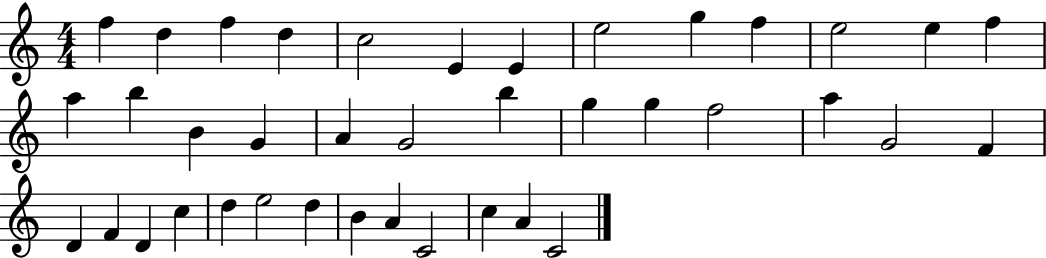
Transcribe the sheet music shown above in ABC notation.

X:1
T:
M:4/4
L:1/8
K:C
f2 d2 f2 d2 | c4 E2 E2 | e4 g2 f2 | e4 e2 f2 |
a2 b2 B2 G2 | A2 G4 b2 | g2 g2 f4 | a2 G4 F2 |
D2 F2 D2 c2 | d2 e4 d2 | B2 A2 C4 | c2 A2 C4 |]